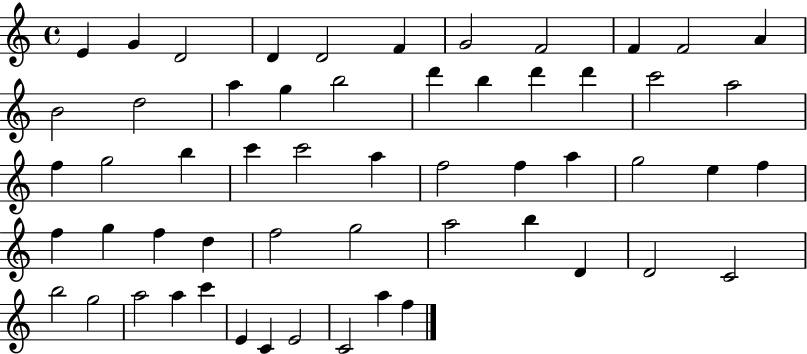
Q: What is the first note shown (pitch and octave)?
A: E4